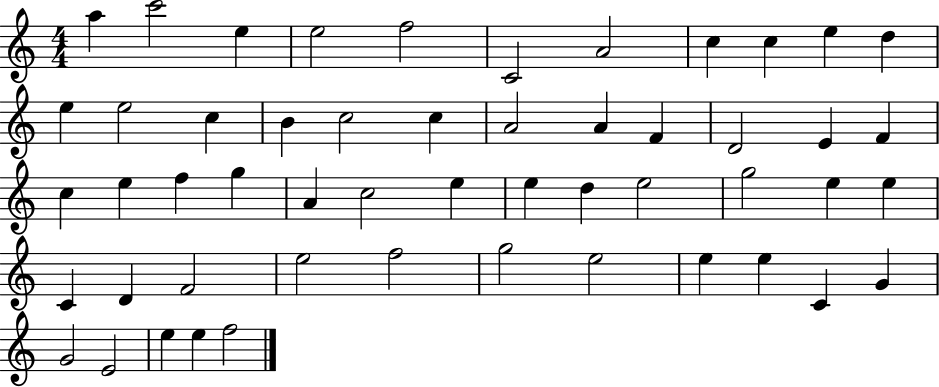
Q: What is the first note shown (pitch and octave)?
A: A5